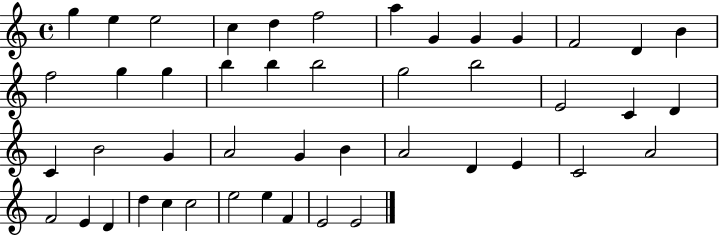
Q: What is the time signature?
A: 4/4